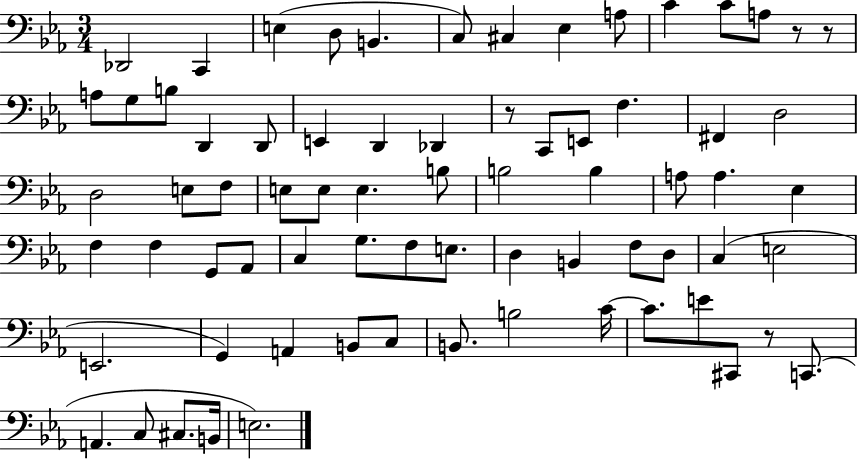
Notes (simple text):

Db2/h C2/q E3/q D3/e B2/q. C3/e C#3/q Eb3/q A3/e C4/q C4/e A3/e R/e R/e A3/e G3/e B3/e D2/q D2/e E2/q D2/q Db2/q R/e C2/e E2/e F3/q. F#2/q D3/h D3/h E3/e F3/e E3/e E3/e E3/q. B3/e B3/h B3/q A3/e A3/q. Eb3/q F3/q F3/q G2/e Ab2/e C3/q G3/e. F3/e E3/e. D3/q B2/q F3/e D3/e C3/q E3/h E2/h. G2/q A2/q B2/e C3/e B2/e. B3/h C4/s C4/e. E4/e C#2/e R/e C2/e. A2/q. C3/e C#3/e. B2/s E3/h.